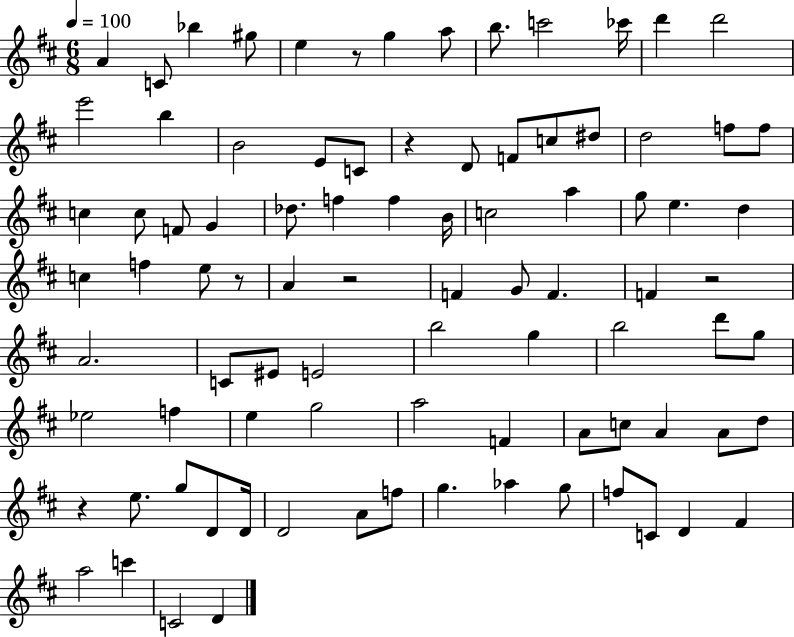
X:1
T:
M:6/8
L:1/8
Q:1/4=100
K:D
A2 =C _b2 ^g | e2 z g2 a | b3/2 =c'4 _c'/2 | d'2 d'4 |
e'4 b2 | B4 E =C | z2 D =F =c ^d | d4 =f =f |
=c2 =c =F G2 | _d3/2 =f2 =f2 B/2 | =c4 a2 | g e3 d2 |
=c2 =f2 e z | A2 z4 | =F2 G =F3 | =F2 z4 |
A6 | =C ^E =E4 | b4 g2 | b4 d' g |
_e4 =f2 | e2 g4 | a4 =F2 | A =c A2 A d |
z2 e3/2 g D D/2 | D4 A =f | g3 _a2 g | =f =C D2 ^F2 |
a4 =c'2 | =C4 D2 |]